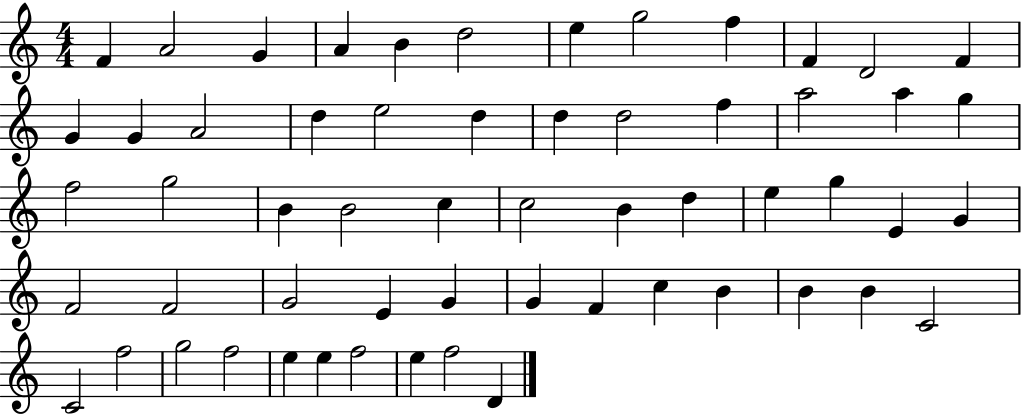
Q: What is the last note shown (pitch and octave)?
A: D4